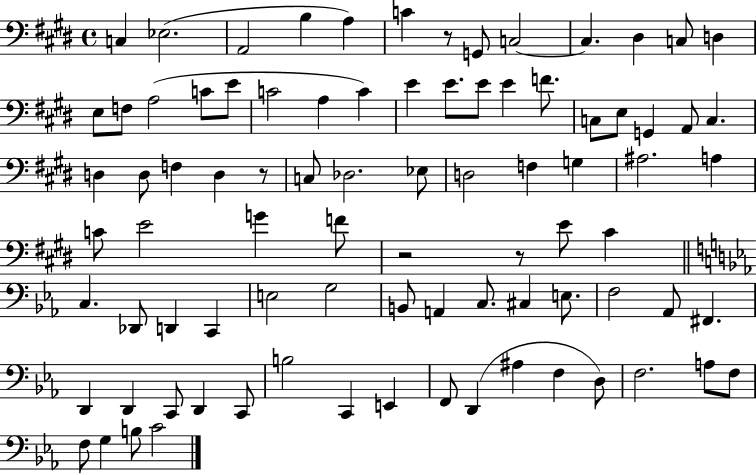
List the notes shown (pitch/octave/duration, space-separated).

C3/q Eb3/h. A2/h B3/q A3/q C4/q R/e G2/e C3/h C3/q. D#3/q C3/e D3/q E3/e F3/e A3/h C4/e E4/e C4/h A3/q C4/q E4/q E4/e. E4/e E4/q F4/e. C3/e E3/e G2/q A2/e C3/q. D3/q D3/e F3/q D3/q R/e C3/e Db3/h. Eb3/e D3/h F3/q G3/q A#3/h. A3/q C4/e E4/h G4/q F4/e R/h R/e E4/e C#4/q C3/q. Db2/e D2/q C2/q E3/h G3/h B2/e A2/q C3/e. C#3/q E3/e. F3/h Ab2/e F#2/q. D2/q D2/q C2/e D2/q C2/e B3/h C2/q E2/q F2/e D2/q A#3/q F3/q D3/e F3/h. A3/e F3/e F3/e G3/q B3/e C4/h